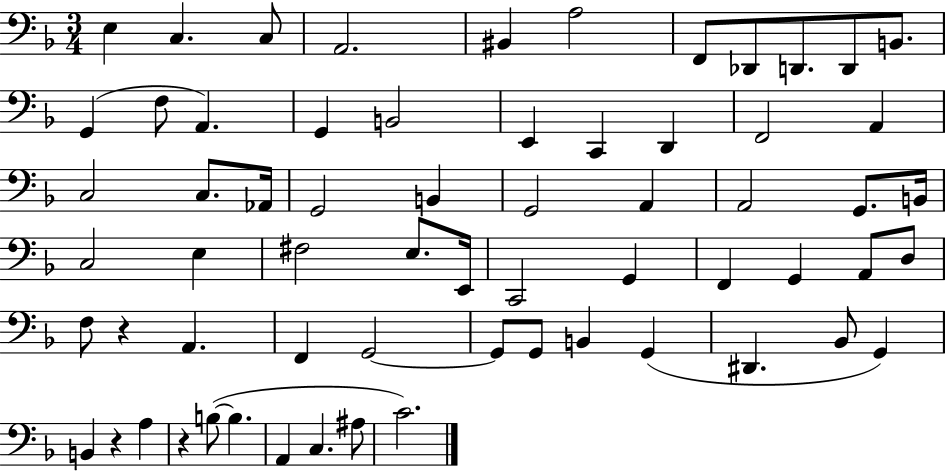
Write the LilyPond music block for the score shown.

{
  \clef bass
  \numericTimeSignature
  \time 3/4
  \key f \major
  e4 c4. c8 | a,2. | bis,4 a2 | f,8 des,8 d,8. d,8 b,8. | \break g,4( f8 a,4.) | g,4 b,2 | e,4 c,4 d,4 | f,2 a,4 | \break c2 c8. aes,16 | g,2 b,4 | g,2 a,4 | a,2 g,8. b,16 | \break c2 e4 | fis2 e8. e,16 | c,2 g,4 | f,4 g,4 a,8 d8 | \break f8 r4 a,4. | f,4 g,2~ | g,8 g,8 b,4 g,4( | dis,4. bes,8 g,4) | \break b,4 r4 a4 | r4 b8~( b4. | a,4 c4. ais8 | c'2.) | \break \bar "|."
}